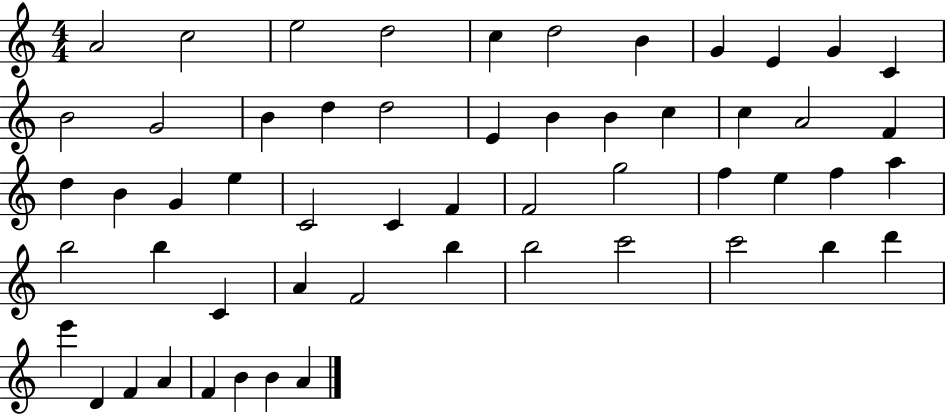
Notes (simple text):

A4/h C5/h E5/h D5/h C5/q D5/h B4/q G4/q E4/q G4/q C4/q B4/h G4/h B4/q D5/q D5/h E4/q B4/q B4/q C5/q C5/q A4/h F4/q D5/q B4/q G4/q E5/q C4/h C4/q F4/q F4/h G5/h F5/q E5/q F5/q A5/q B5/h B5/q C4/q A4/q F4/h B5/q B5/h C6/h C6/h B5/q D6/q E6/q D4/q F4/q A4/q F4/q B4/q B4/q A4/q